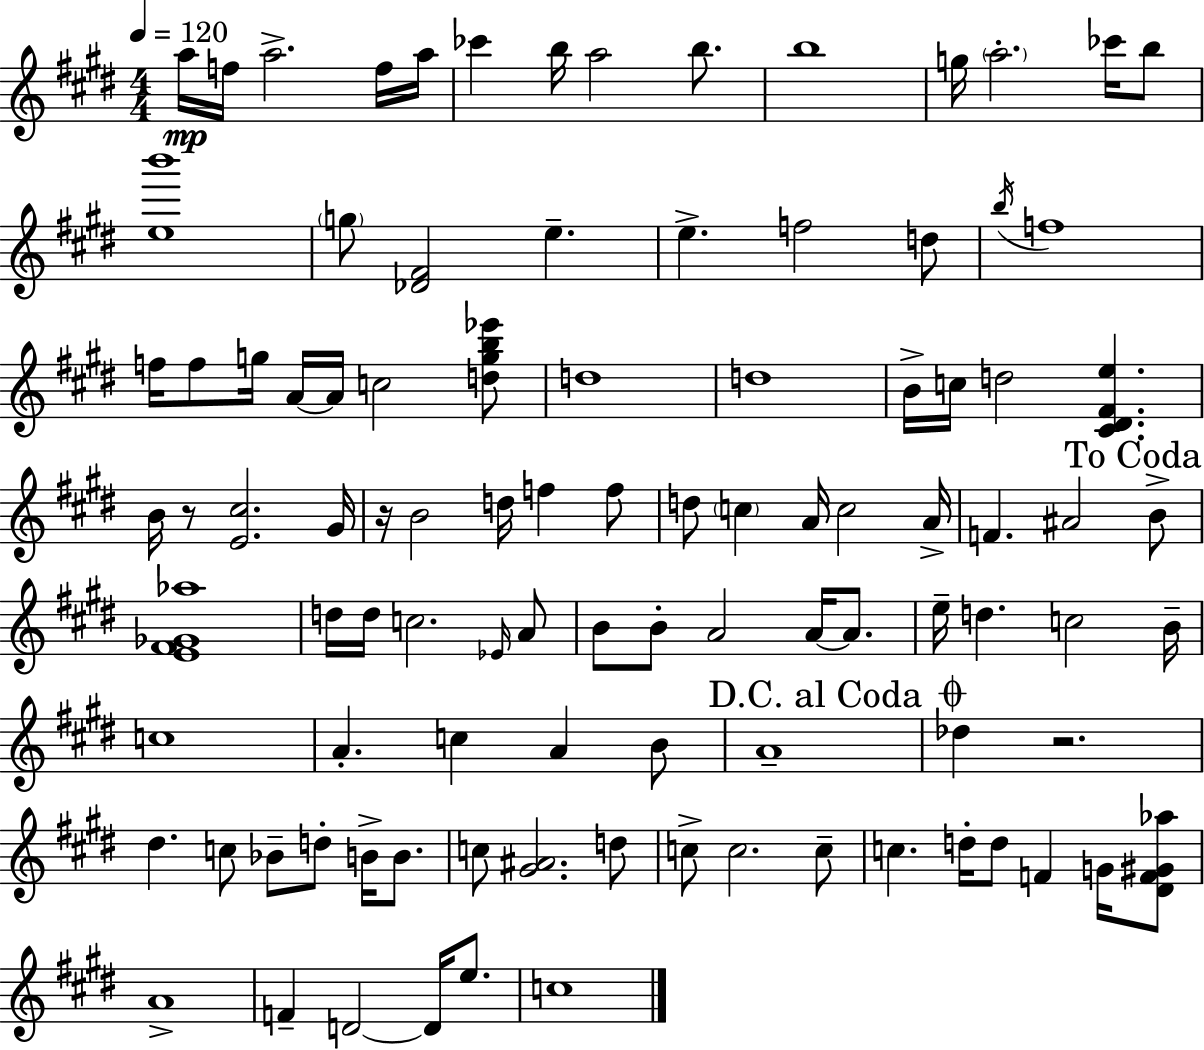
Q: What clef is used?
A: treble